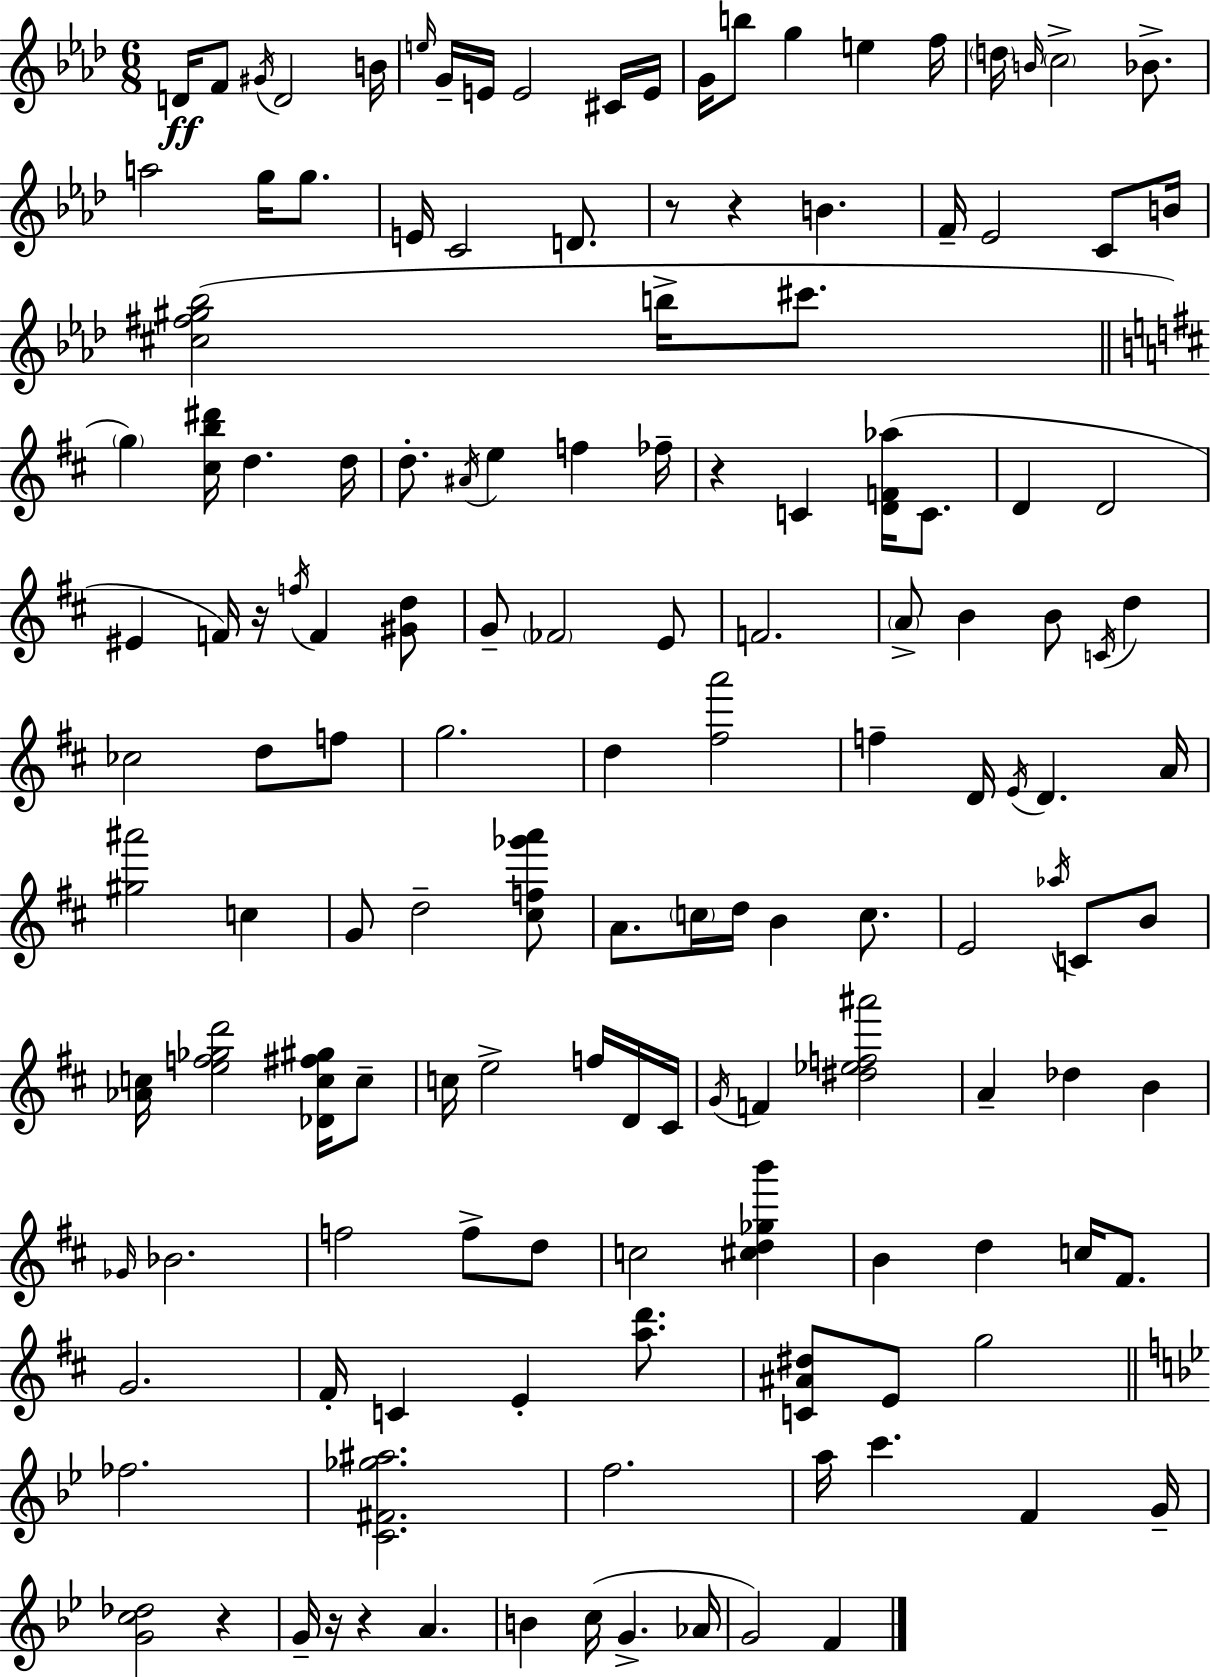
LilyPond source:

{
  \clef treble
  \numericTimeSignature
  \time 6/8
  \key aes \major
  d'16\ff f'8 \acciaccatura { gis'16 } d'2 b'16 | \grace { e''16 } g'16-- e'16 e'2 cis'16 e'16 | g'16 b''8 g''4 e''4 f''16 | \parenthesize d''16 \grace { b'16 } \parenthesize c''2-> bes'8.-> | \break a''2 g''16 g''8. | e'16 c'2 d'8. | r8 r4 b'4. | f'16-- ees'2 c'8 b'16 | \break <cis'' fis'' gis'' bes''>2( b''16-> cis'''8. | \bar "||" \break \key b \minor \parenthesize g''4) <cis'' b'' dis'''>16 d''4. d''16 | d''8.-. \acciaccatura { ais'16 } e''4 f''4 fes''16-- | r4 c'4 <d' f' aes''>16( c'8. | d'4 d'2 | \break eis'4 f'16) r16 \acciaccatura { f''16 } f'4 <gis' d''>8 | g'8-- \parenthesize fes'2 e'8 | f'2. | \parenthesize a'8-> b'4 b'8 \acciaccatura { c'16 } d''4 | \break ces''2 d''8 f''8 | g''2. | d''4 <fis'' a'''>2 | f''4-- d'16 \acciaccatura { e'16 } d'4. a'16 | \break <gis'' ais'''>2 c''4 | g'8 d''2-- <cis'' f'' ges''' a'''>8 | a'8. \parenthesize c''16 d''16 b'4 c''8. | e'2 \acciaccatura { aes''16 } c'8 b'8 | \break <aes' c''>16 <e'' f'' ges'' d'''>2 <des' c'' fis'' gis''>16 c''8-- | c''16 e''2-> f''16 d'16 cis'16 | \acciaccatura { g'16 } f'4 <dis'' ees'' f'' ais'''>2 | a'4-- des''4 b'4 | \break \grace { ges'16 } bes'2. | f''2 f''8-> d''8 | c''2 <cis'' d'' ges'' b'''>4 | b'4 d''4 c''16 fis'8. | \break g'2. | fis'16-. c'4 e'4-. <a'' d'''>8. | <c' ais' dis''>8 e'8 g''2 | \bar "||" \break \key bes \major fes''2. | <c' fis' ges'' ais''>2. | f''2. | a''16 c'''4. f'4 g'16-- | \break <g' c'' des''>2 r4 | g'16-- r16 r4 a'4. | b'4 c''16( g'4.-> aes'16 | g'2) f'4 | \break \bar "|."
}